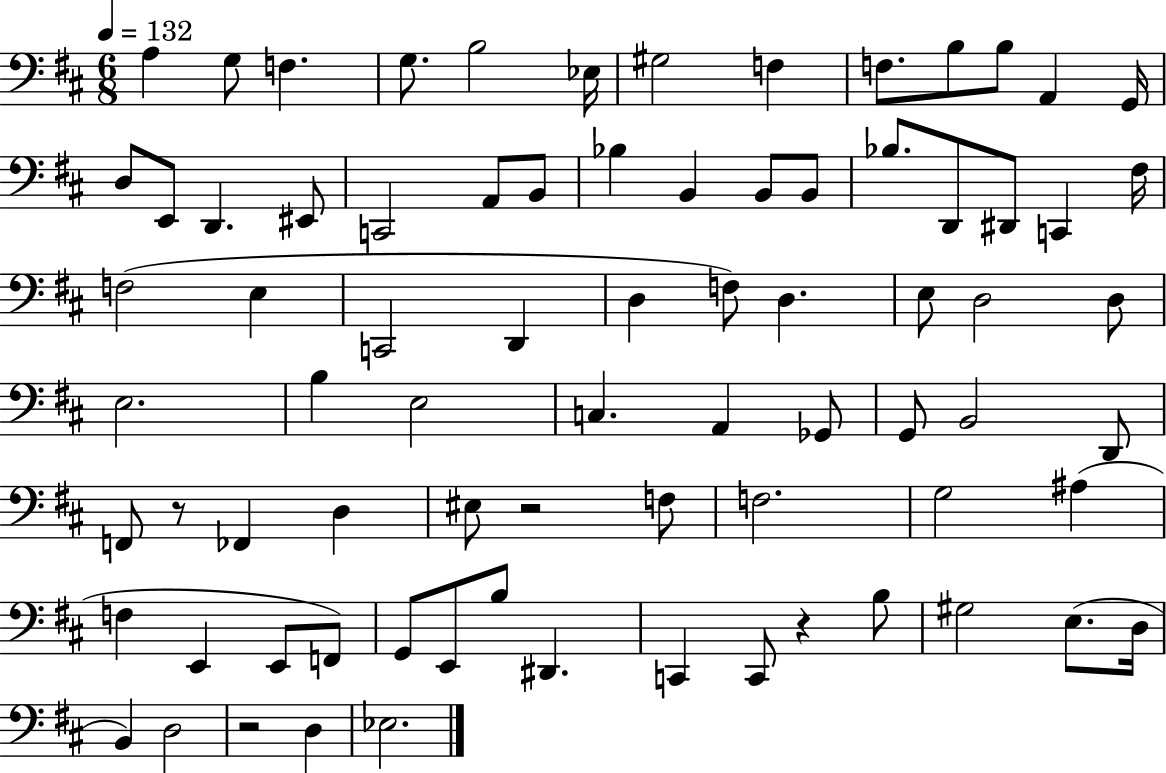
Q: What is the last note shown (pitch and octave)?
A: Eb3